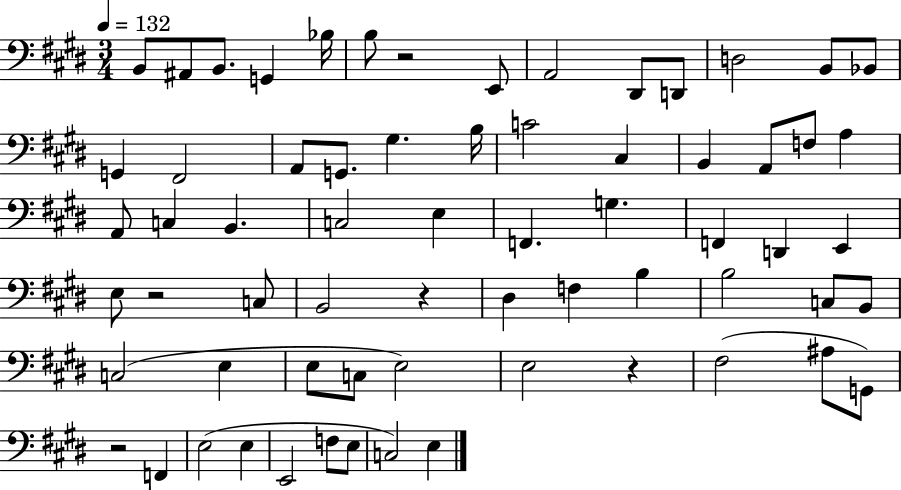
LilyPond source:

{
  \clef bass
  \numericTimeSignature
  \time 3/4
  \key e \major
  \tempo 4 = 132
  b,8 ais,8 b,8. g,4 bes16 | b8 r2 e,8 | a,2 dis,8 d,8 | d2 b,8 bes,8 | \break g,4 fis,2 | a,8 g,8. gis4. b16 | c'2 cis4 | b,4 a,8 f8 a4 | \break a,8 c4 b,4. | c2 e4 | f,4. g4. | f,4 d,4 e,4 | \break e8 r2 c8 | b,2 r4 | dis4 f4 b4 | b2 c8 b,8 | \break c2( e4 | e8 c8 e2) | e2 r4 | fis2( ais8 g,8) | \break r2 f,4 | e2( e4 | e,2 f8 e8 | c2) e4 | \break \bar "|."
}